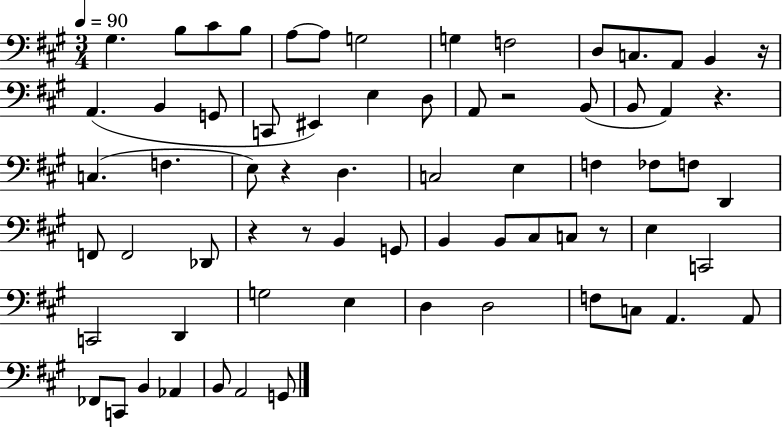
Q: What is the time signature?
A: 3/4